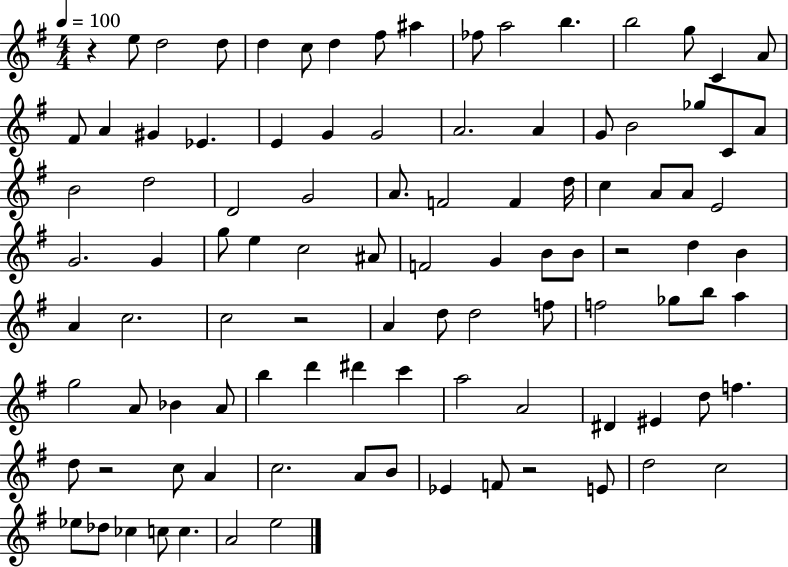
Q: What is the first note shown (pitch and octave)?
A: E5